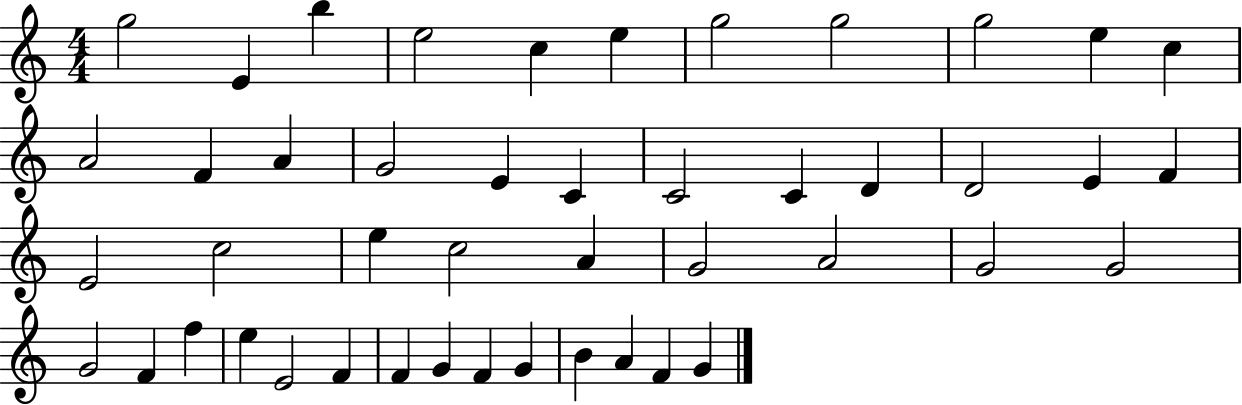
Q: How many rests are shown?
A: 0